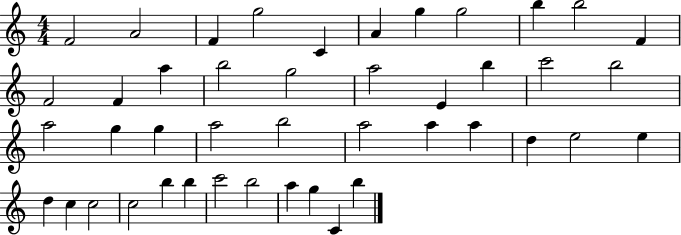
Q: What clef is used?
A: treble